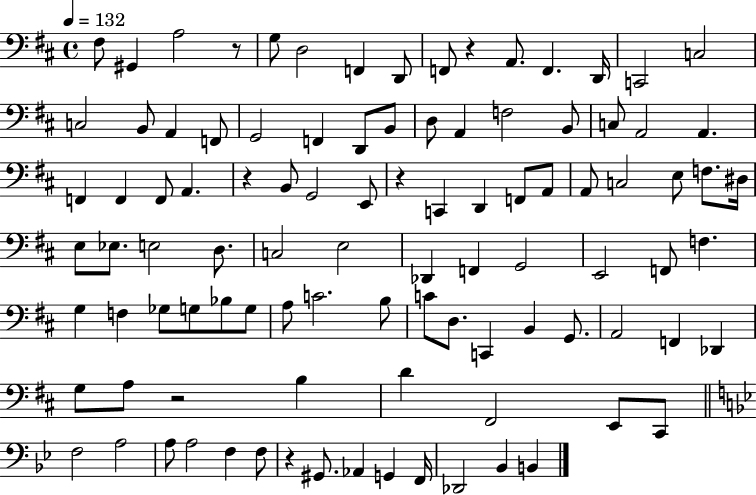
F#3/e G#2/q A3/h R/e G3/e D3/h F2/q D2/e F2/e R/q A2/e. F2/q. D2/s C2/h C3/h C3/h B2/e A2/q F2/e G2/h F2/q D2/e B2/e D3/e A2/q F3/h B2/e C3/e A2/h A2/q. F2/q F2/q F2/e A2/q. R/q B2/e G2/h E2/e R/q C2/q D2/q F2/e A2/e A2/e C3/h E3/e F3/e. D#3/s E3/e Eb3/e. E3/h D3/e. C3/h E3/h Db2/q F2/q G2/h E2/h F2/e F3/q. G3/q F3/q Gb3/e G3/e Bb3/e G3/e A3/e C4/h. B3/e C4/e D3/e. C2/q B2/q G2/e. A2/h F2/q Db2/q G3/e A3/e R/h B3/q D4/q F#2/h E2/e C#2/e F3/h A3/h A3/e A3/h F3/q F3/e R/q G#2/e. Ab2/q G2/q F2/s Db2/h Bb2/q B2/q